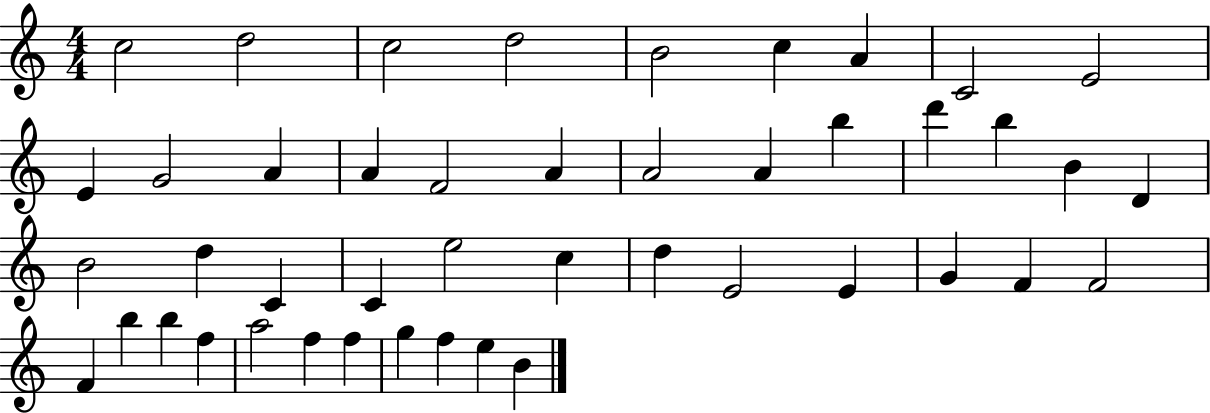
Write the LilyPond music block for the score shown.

{
  \clef treble
  \numericTimeSignature
  \time 4/4
  \key c \major
  c''2 d''2 | c''2 d''2 | b'2 c''4 a'4 | c'2 e'2 | \break e'4 g'2 a'4 | a'4 f'2 a'4 | a'2 a'4 b''4 | d'''4 b''4 b'4 d'4 | \break b'2 d''4 c'4 | c'4 e''2 c''4 | d''4 e'2 e'4 | g'4 f'4 f'2 | \break f'4 b''4 b''4 f''4 | a''2 f''4 f''4 | g''4 f''4 e''4 b'4 | \bar "|."
}